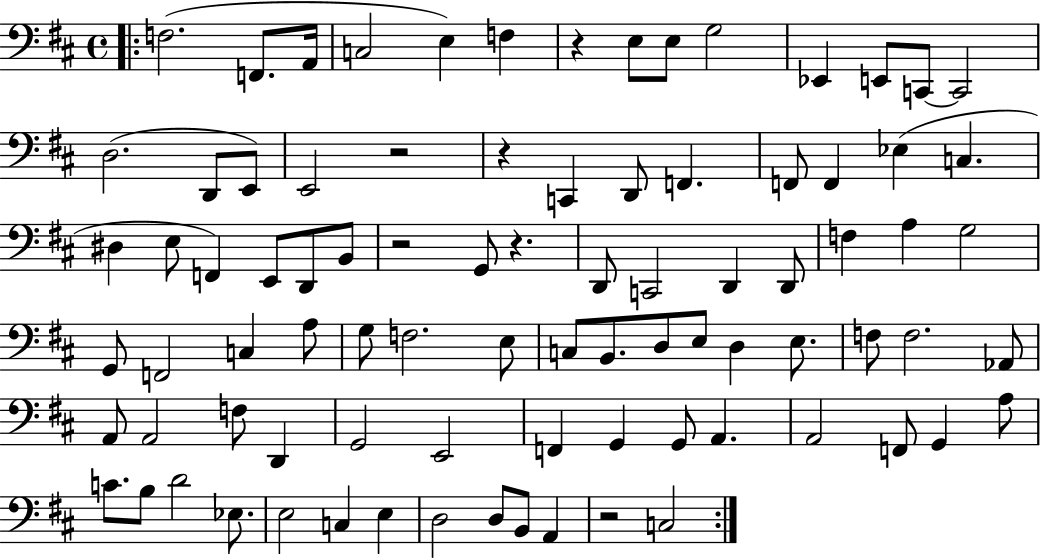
{
  \clef bass
  \time 4/4
  \defaultTimeSignature
  \key d \major
  \repeat volta 2 { \bar ".|:" f2.( f,8. a,16 | c2 e4) f4 | r4 e8 e8 g2 | ees,4 e,8 c,8~ c,2 | \break d2.( d,8 e,8) | e,2 r2 | r4 c,4 d,8 f,4. | f,8 f,4 ees4( c4. | \break dis4 e8 f,4) e,8 d,8 b,8 | r2 g,8 r4. | d,8 c,2 d,4 d,8 | f4 a4 g2 | \break g,8 f,2 c4 a8 | g8 f2. e8 | c8 b,8. d8 e8 d4 e8. | f8 f2. aes,8 | \break a,8 a,2 f8 d,4 | g,2 e,2 | f,4 g,4 g,8 a,4. | a,2 f,8 g,4 a8 | \break c'8. b8 d'2 ees8. | e2 c4 e4 | d2 d8 b,8 a,4 | r2 c2 | \break }
}